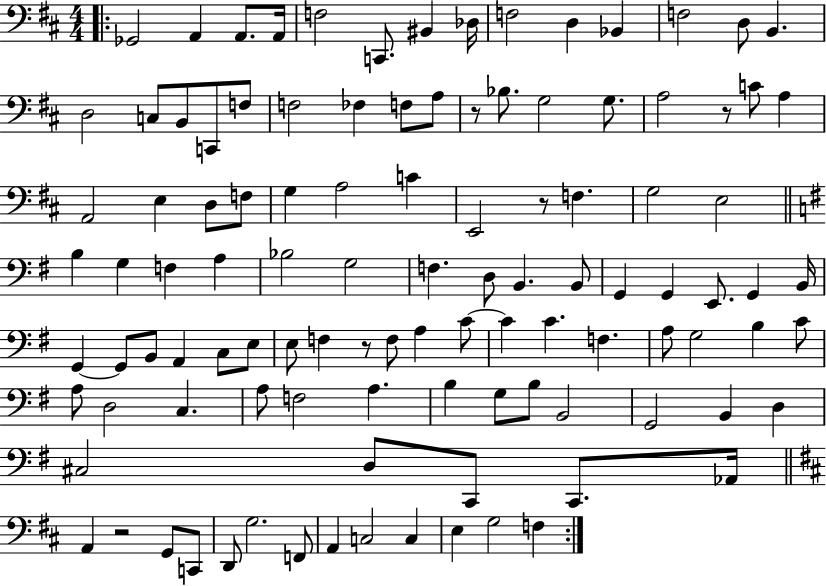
Gb2/h A2/q A2/e. A2/s F3/h C2/e. B#2/q Db3/s F3/h D3/q Bb2/q F3/h D3/e B2/q. D3/h C3/e B2/e C2/e F3/e F3/h Fb3/q F3/e A3/e R/e Bb3/e. G3/h G3/e. A3/h R/e C4/e A3/q A2/h E3/q D3/e F3/e G3/q A3/h C4/q E2/h R/e F3/q. G3/h E3/h B3/q G3/q F3/q A3/q Bb3/h G3/h F3/q. D3/e B2/q. B2/e G2/q G2/q E2/e. G2/q B2/s G2/q G2/e B2/e A2/q C3/e E3/e E3/e F3/q R/e F3/e A3/q C4/e C4/q C4/q. F3/q. A3/e G3/h B3/q C4/e A3/e D3/h C3/q. A3/e F3/h A3/q. B3/q G3/e B3/e B2/h G2/h B2/q D3/q C#3/h D3/e C2/e C2/e. Ab2/s A2/q R/h G2/e C2/e D2/e G3/h. F2/e A2/q C3/h C3/q E3/q G3/h F3/q